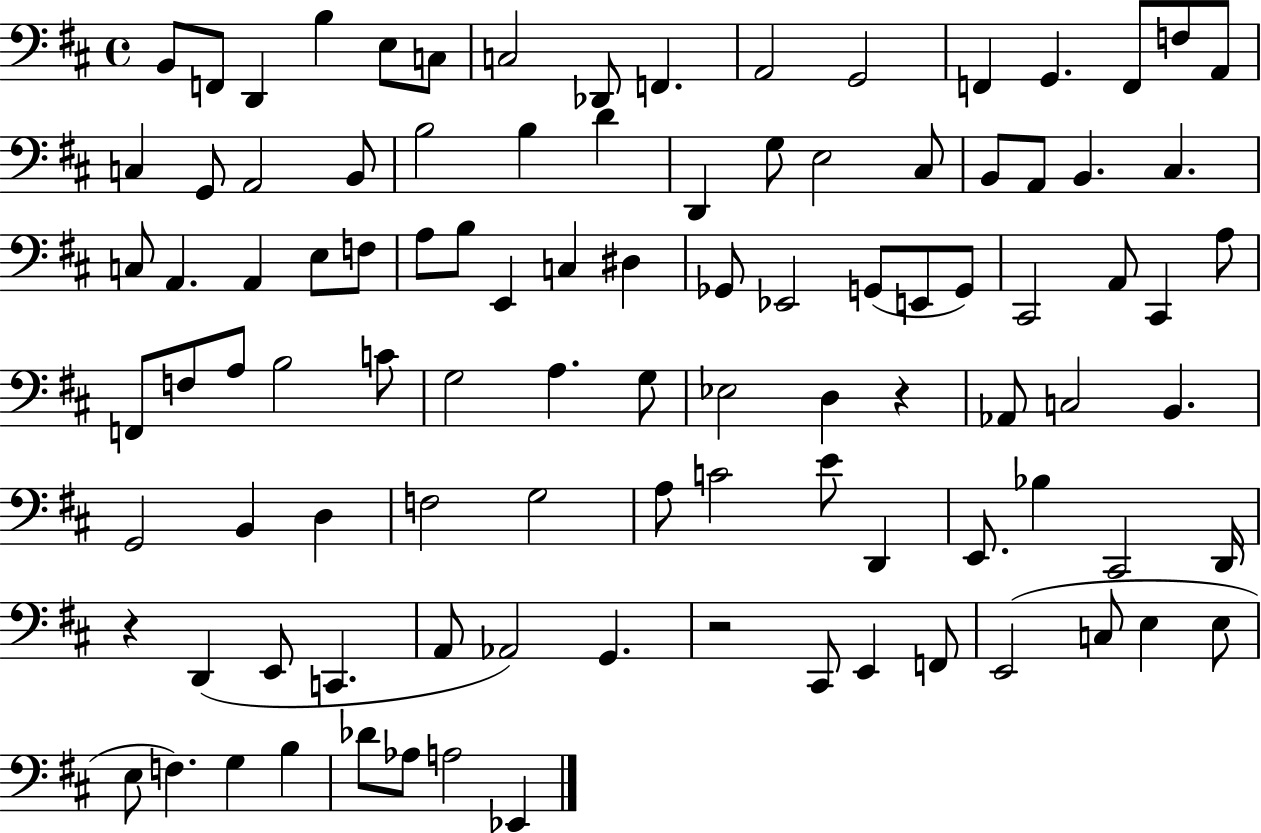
X:1
T:
M:C
L:1/8
K:D clef=bass
B,, =F,, D,,2 B,2 E, =C, | =C,4 _D,, =F,,3 | A,,4 G,,4 | =F,,2 G,,3 =F,, =F, A,, |
=C,2 G,, A,,4 B,, | B,4 B,2 D2 | D,,2 G, E,4 C, | B,, A,, B,,3 C,3 |
=C, A,,3 A,,2 E, =F, | A, B, E,,2 =C,2 ^D,2 | _G,, _E,,4 (=G,, =E,, =G,,) | C,,4 A,, C,,2 A, |
=F,, =F, A, B,4 =C | G,4 A,3 G, | _E,4 D,2 z2 | _A,, =C,4 B,,3 |
G,,4 B,,2 D,2 | =F,4 G,4 | A, =C4 E D,,2 | E,,3/2 _B,2 C,,4 D,,/2 |
z2 (D,,2 E,, =C,,3 | A,, _A,,4) G,,3 | z4 C,, E,,2 =F,, | (E,,4 =C, E,2 E, |
E, =F,3) G,2 B,2 | _D _A, =A,4 _E,,2 |]